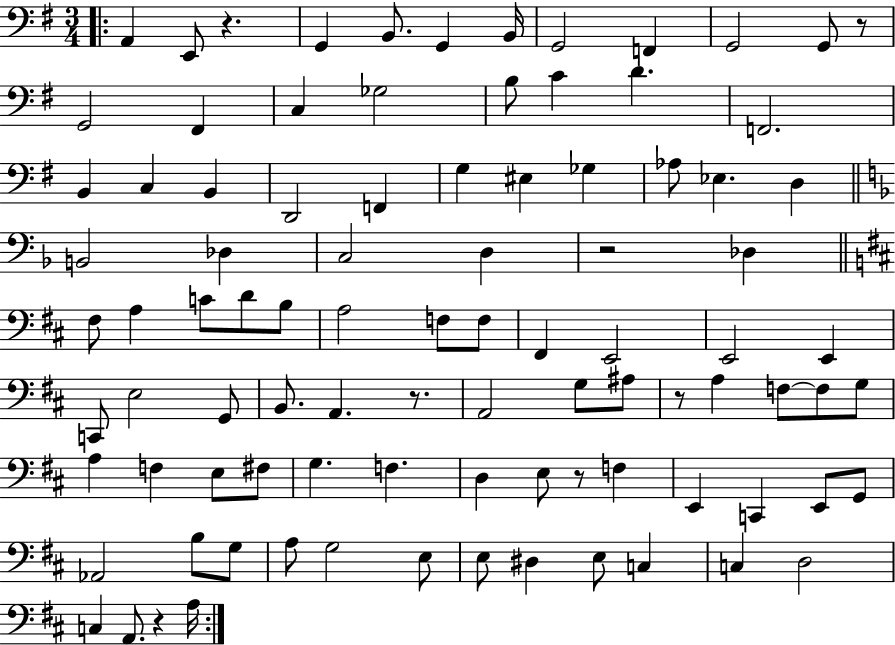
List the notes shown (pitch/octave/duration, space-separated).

A2/q E2/e R/q. G2/q B2/e. G2/q B2/s G2/h F2/q G2/h G2/e R/e G2/h F#2/q C3/q Gb3/h B3/e C4/q D4/q. F2/h. B2/q C3/q B2/q D2/h F2/q G3/q E#3/q Gb3/q Ab3/e Eb3/q. D3/q B2/h Db3/q C3/h D3/q R/h Db3/q F#3/e A3/q C4/e D4/e B3/e A3/h F3/e F3/e F#2/q E2/h E2/h E2/q C2/e E3/h G2/e B2/e. A2/q. R/e. A2/h G3/e A#3/e R/e A3/q F3/e F3/e G3/e A3/q F3/q E3/e F#3/e G3/q. F3/q. D3/q E3/e R/e F3/q E2/q C2/q E2/e G2/e Ab2/h B3/e G3/e A3/e G3/h E3/e E3/e D#3/q E3/e C3/q C3/q D3/h C3/q A2/e. R/q A3/s